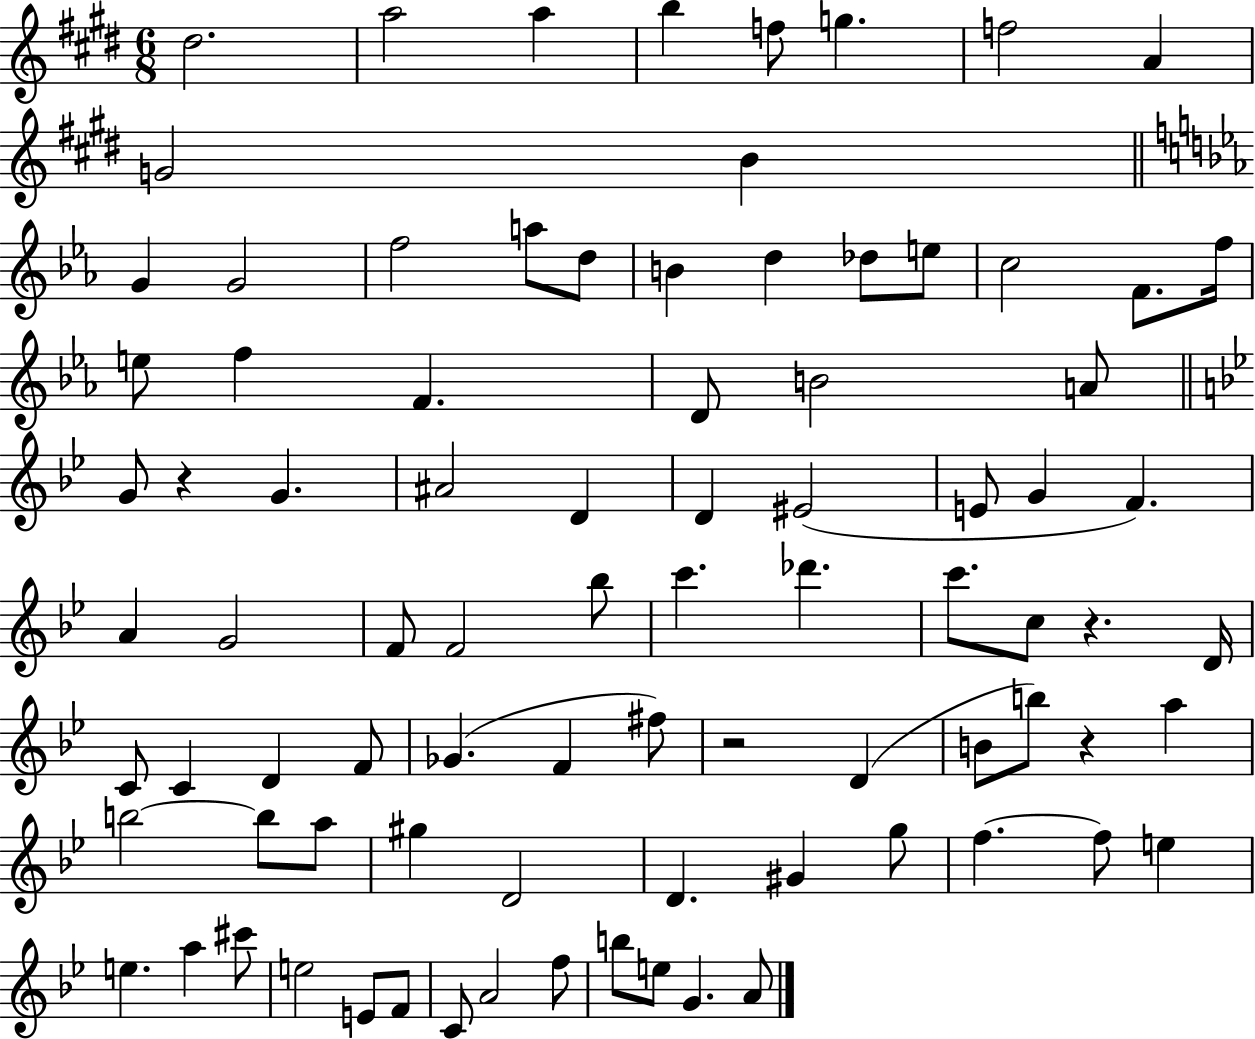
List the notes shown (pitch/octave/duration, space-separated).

D#5/h. A5/h A5/q B5/q F5/e G5/q. F5/h A4/q G4/h B4/q G4/q G4/h F5/h A5/e D5/e B4/q D5/q Db5/e E5/e C5/h F4/e. F5/s E5/e F5/q F4/q. D4/e B4/h A4/e G4/e R/q G4/q. A#4/h D4/q D4/q E#4/h E4/e G4/q F4/q. A4/q G4/h F4/e F4/h Bb5/e C6/q. Db6/q. C6/e. C5/e R/q. D4/s C4/e C4/q D4/q F4/e Gb4/q. F4/q F#5/e R/h D4/q B4/e B5/e R/q A5/q B5/h B5/e A5/e G#5/q D4/h D4/q. G#4/q G5/e F5/q. F5/e E5/q E5/q. A5/q C#6/e E5/h E4/e F4/e C4/e A4/h F5/e B5/e E5/e G4/q. A4/e